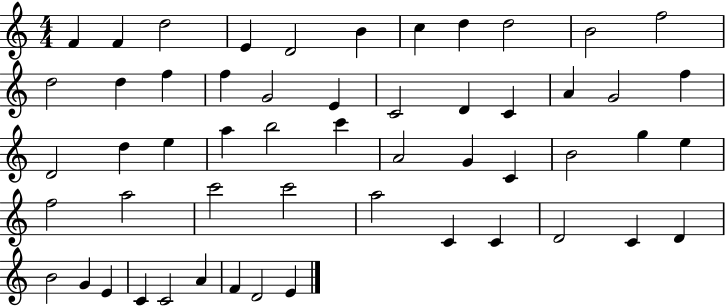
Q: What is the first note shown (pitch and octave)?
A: F4